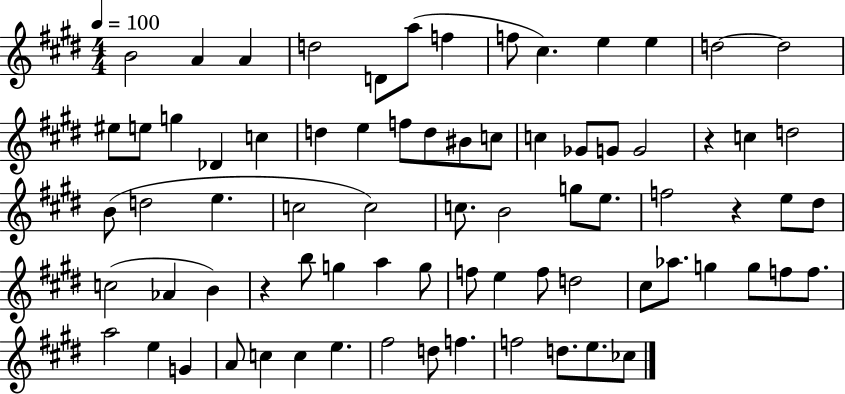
X:1
T:
M:4/4
L:1/8
Q:1/4=100
K:E
B4 A2 A2 | =d4 =D (a =f2 | =f c3) e2 e2 | =d4- =d4 |
^e =e =g2 _D2 =c2 | =d2 e2 =f =d ^B =c | =c2 _G =G =G4 | z2 =c2 =d4 |
(B =d4 e3 | =c4 =c4) | =c3/2 B4 =g e3/2 | =f4 z2 e d |
(=c4 _A2 B2) | z2 b =g2 a2 =g | =f e2 =f =d4 | c _a3/2 =g2 =g =f =f3/2 |
a4 e2 =G2 | A =c2 =c2 e3 | f4 =d =f3 | =f4 =d3/2 e3/2 _c |]